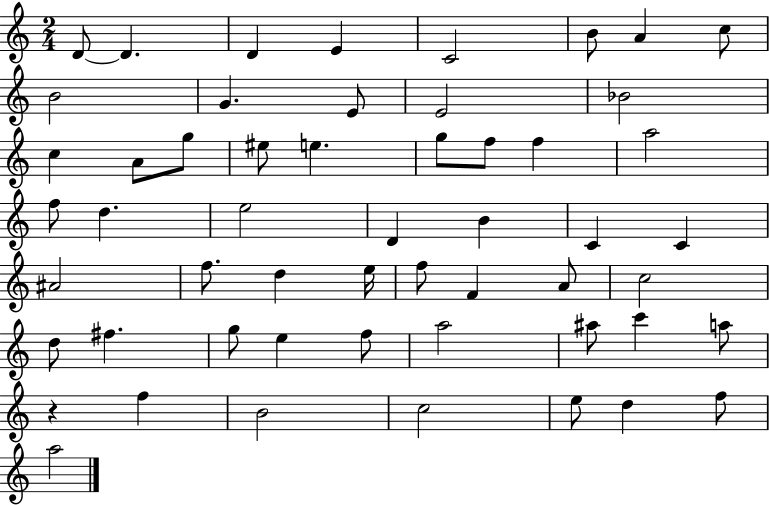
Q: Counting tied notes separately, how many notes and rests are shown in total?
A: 54